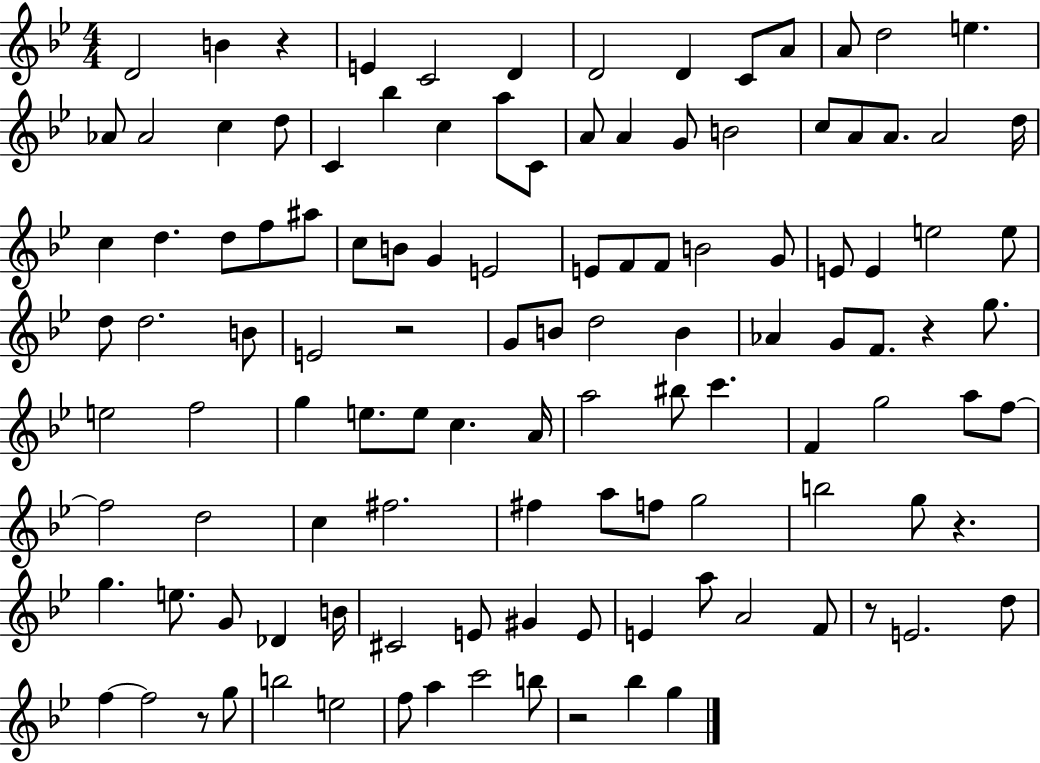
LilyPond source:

{
  \clef treble
  \numericTimeSignature
  \time 4/4
  \key bes \major
  d'2 b'4 r4 | e'4 c'2 d'4 | d'2 d'4 c'8 a'8 | a'8 d''2 e''4. | \break aes'8 aes'2 c''4 d''8 | c'4 bes''4 c''4 a''8 c'8 | a'8 a'4 g'8 b'2 | c''8 a'8 a'8. a'2 d''16 | \break c''4 d''4. d''8 f''8 ais''8 | c''8 b'8 g'4 e'2 | e'8 f'8 f'8 b'2 g'8 | e'8 e'4 e''2 e''8 | \break d''8 d''2. b'8 | e'2 r2 | g'8 b'8 d''2 b'4 | aes'4 g'8 f'8. r4 g''8. | \break e''2 f''2 | g''4 e''8. e''8 c''4. a'16 | a''2 bis''8 c'''4. | f'4 g''2 a''8 f''8~ | \break f''2 d''2 | c''4 fis''2. | fis''4 a''8 f''8 g''2 | b''2 g''8 r4. | \break g''4. e''8. g'8 des'4 b'16 | cis'2 e'8 gis'4 e'8 | e'4 a''8 a'2 f'8 | r8 e'2. d''8 | \break f''4~ f''2 r8 g''8 | b''2 e''2 | f''8 a''4 c'''2 b''8 | r2 bes''4 g''4 | \break \bar "|."
}